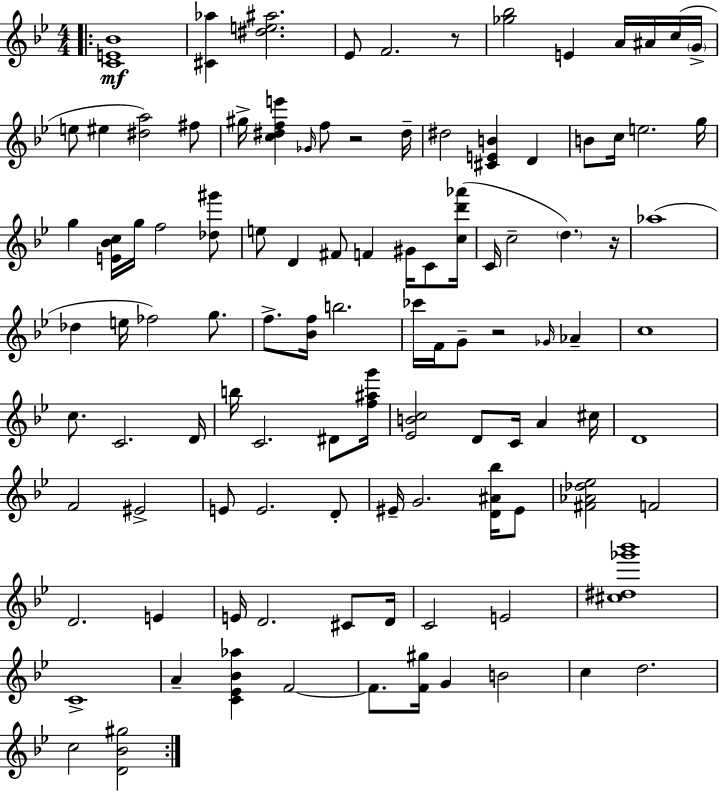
{
  \clef treble
  \numericTimeSignature
  \time 4/4
  \key bes \major
  \repeat volta 2 { \bar ".|:" <c' e' bes'>1\mf | <cis' aes''>4 <dis'' e'' ais''>2. | ees'8 f'2. r8 | <ges'' bes''>2 e'4 a'16 ais'16 c''16( \parenthesize g'16-> | \break e''8 eis''4 <dis'' a''>2) fis''8 | gis''16-> <c'' dis'' f'' e'''>4 \grace { ges'16 } f''8 r2 dis''16-- | dis''2 <cis' e' b'>4 d'4 | b'8 c''16 e''2. g''16 | \break g''4 <e' bes' c''>16 g''16 f''2 <des'' gis'''>8 | e''8 d'4 fis'8 f'4 gis'16 c'8 <c'' d''' aes'''>16( | c'16 c''2-- \parenthesize d''4.) r16 | aes''1( | \break des''4 e''16 fes''2) g''8. | f''8.-> <bes' f''>16 b''2. | ces'''16 f'16 g'8-- r2 \grace { ges'16 } aes'4-- | c''1 | \break c''8. c'2. d'16 | b''16 c'2. dis'8 <f'' ais'' g'''>16 | <ees' b' c''>2 d'8 c'16 a'4 cis''16 | d'1 | \break f'2 eis'2-> | e'8 e'2. d'8-. | eis'16-- g'2. <d' ais' bes''>16 eis'8 | <fis' aes' des'' ees''>2 f'2 | \break d'2. e'4 | e'16 d'2. cis'8 d'16 | c'2 e'2 | <cis'' dis'' ges''' bes'''>1 | \break c'1-> | a'4-- <c' ees' bes' aes''>4 f'2~ | f'8. <f' gis''>16 g'4 b'2 | c''4 d''2. | \break c''2 <d' bes' gis''>2 | }
}